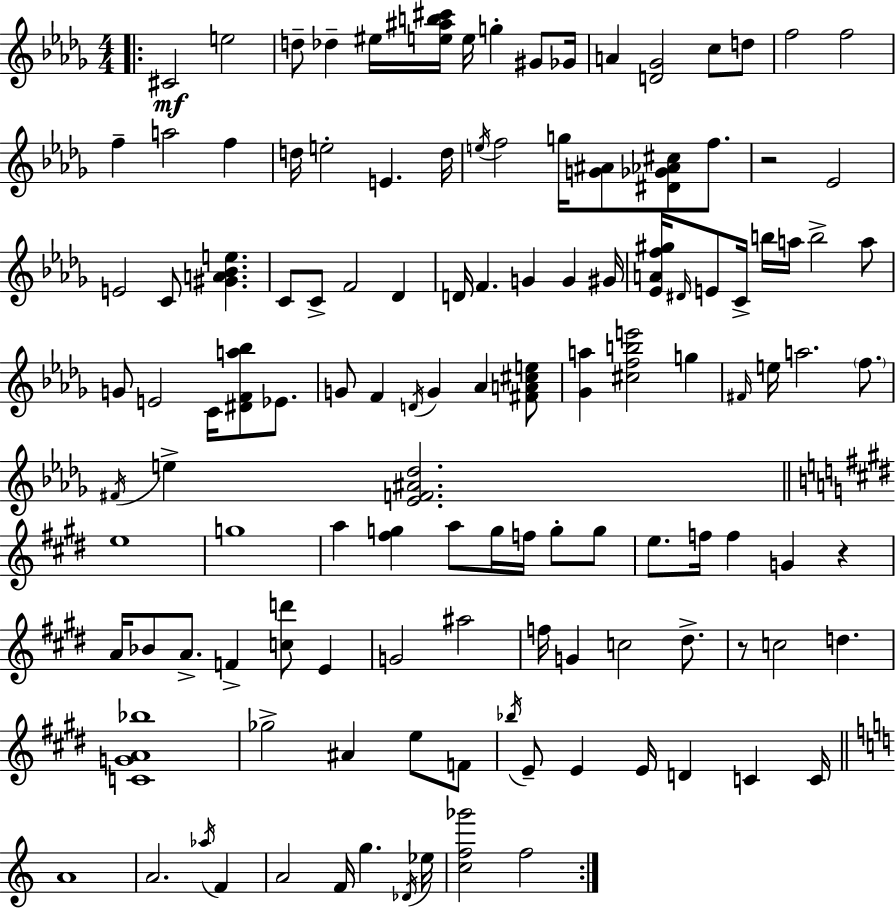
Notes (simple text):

C#4/h E5/h D5/e Db5/q E#5/s [E5,A#5,B5,C#6]/s E5/s G5/q G#4/e Gb4/s A4/q [D4,Gb4]/h C5/e D5/e F5/h F5/h F5/q A5/h F5/q D5/s E5/h E4/q. D5/s {E5/s} F5/h G5/s [G4,A#4]/e [D#4,Gb4,Ab4,C#5]/e F5/e. R/h Eb4/h E4/h C4/e [G#4,A4,Bb4,E5]/q. C4/e C4/e F4/h Db4/q D4/s F4/q. G4/q G4/q G#4/s [Eb4,A4,F5,G#5]/s {D#4/s} E4/e C4/s B5/s A5/s B5/h A5/e G4/e E4/h C4/s [D#4,F4,A5,Bb5]/e Eb4/e. G4/e F4/q {D4/s} G4/q Ab4/q [F#4,A4,C#5,E5]/e [Gb4,A5]/q [C#5,F5,B5,E6]/h G5/q {F#4/s} E5/s A5/h. F5/e. {F#4/s} E5/q [Eb4,F4,A#4,Db5]/h. E5/w G5/w A5/q [F#5,G5]/q A5/e G5/s F5/s G5/e G5/e E5/e. F5/s F5/q G4/q R/q A4/s Bb4/e A4/e. F4/q [C5,D6]/e E4/q G4/h A#5/h F5/s G4/q C5/h D#5/e. R/e C5/h D5/q. [C4,G4,A4,Bb5]/w Gb5/h A#4/q E5/e F4/e {Bb5/s} E4/e E4/q E4/s D4/q C4/q C4/s A4/w A4/h. {Ab5/s} F4/q A4/h F4/s G5/q. {Db4/s} Eb5/s [C5,F5,Gb6]/h F5/h